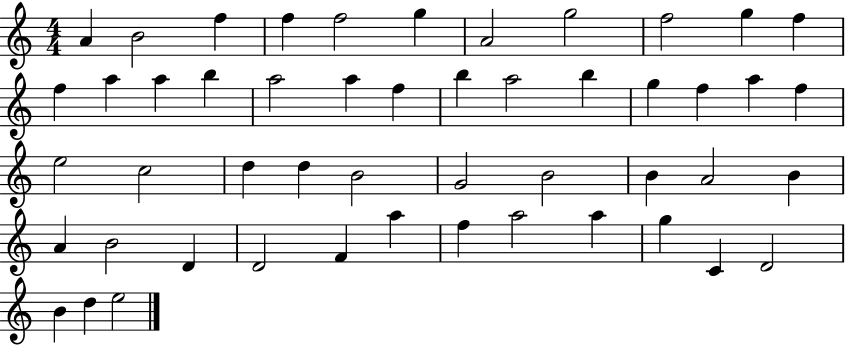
X:1
T:
M:4/4
L:1/8
K:C
A2 B4 f2 | f2 f4 g2 | A4 g4 | f4 g2 f2 |
f2 a2 a2 b2 | a4 a2 f2 | b2 a4 b2 | g2 f2 a2 f2 |
e4 c4 | d2 d2 B4 | G4 B4 | B2 A4 B2 |
A2 B4 D2 | D4 F2 a2 | f2 a4 a2 | g2 C2 D4 |
B2 d2 e4 |]